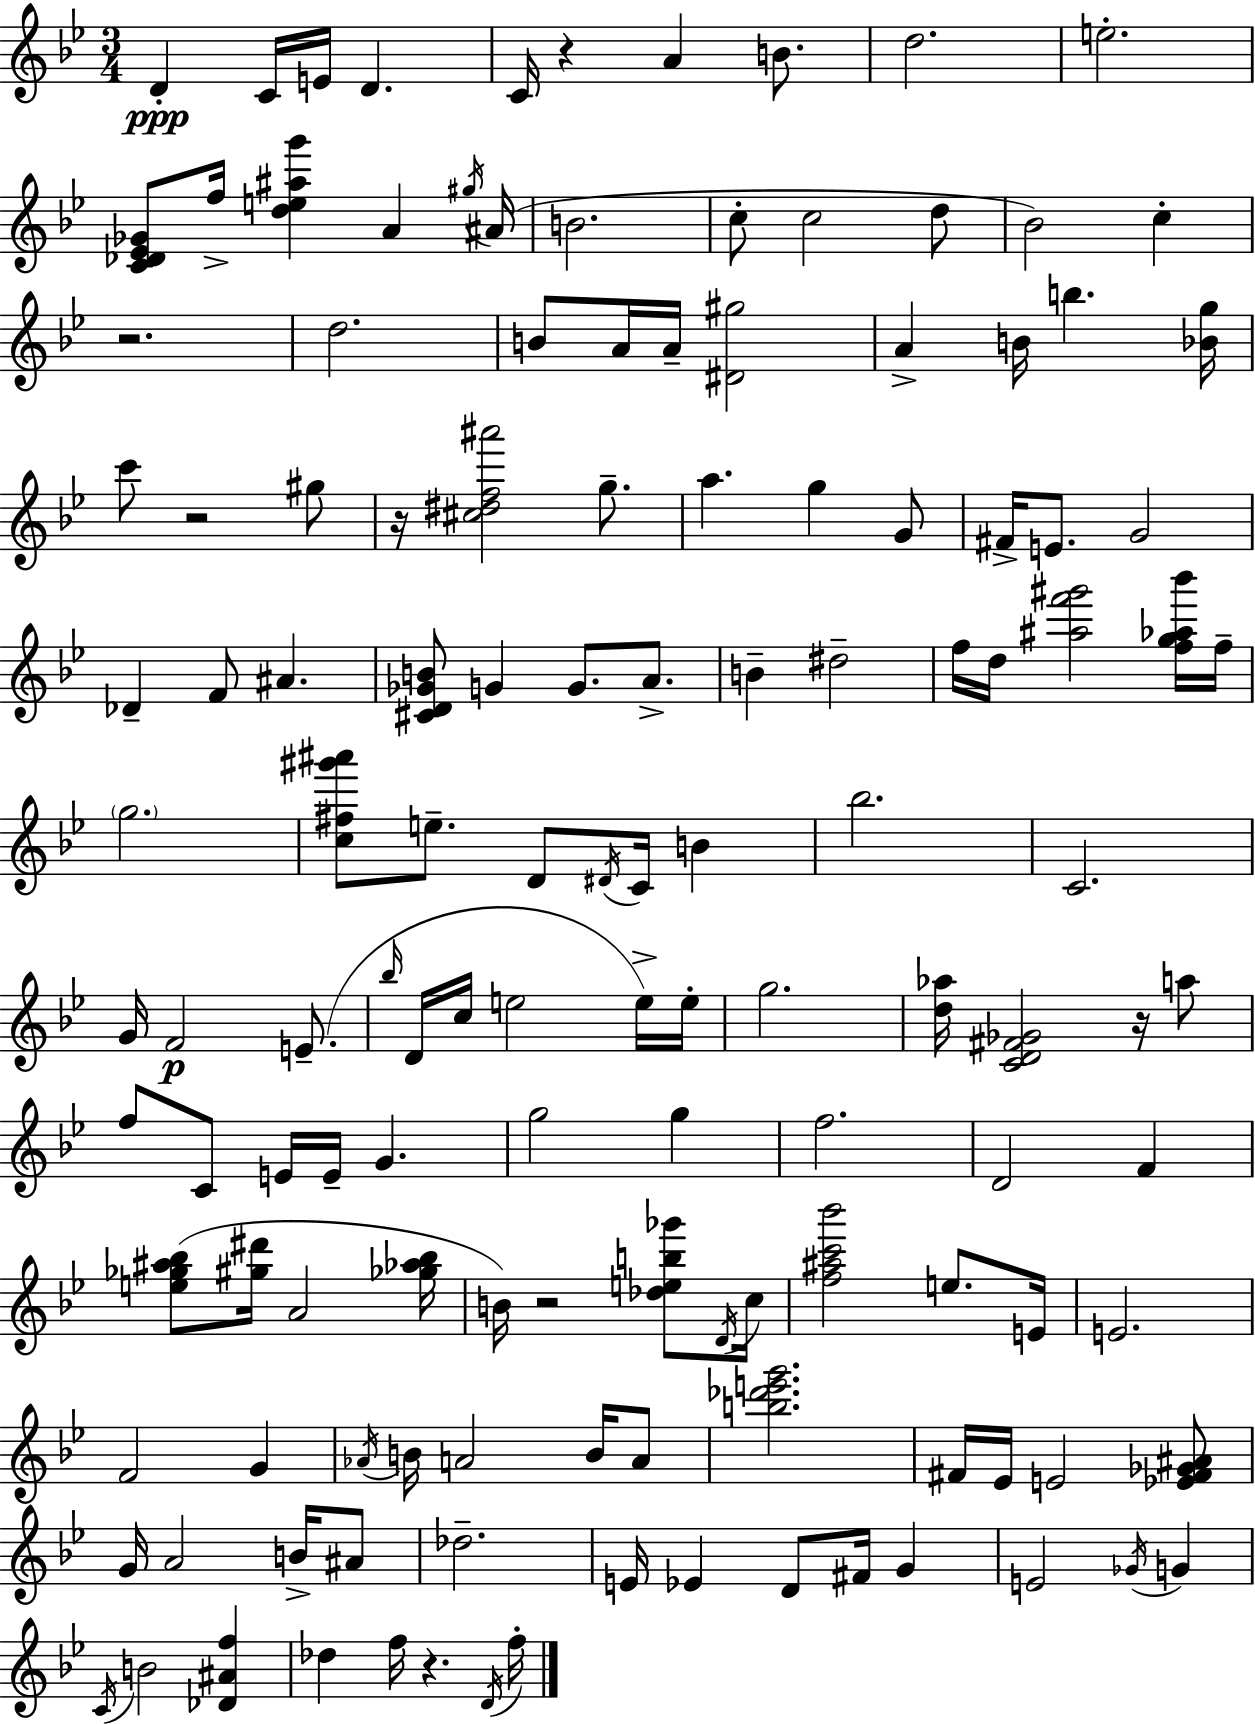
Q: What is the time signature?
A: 3/4